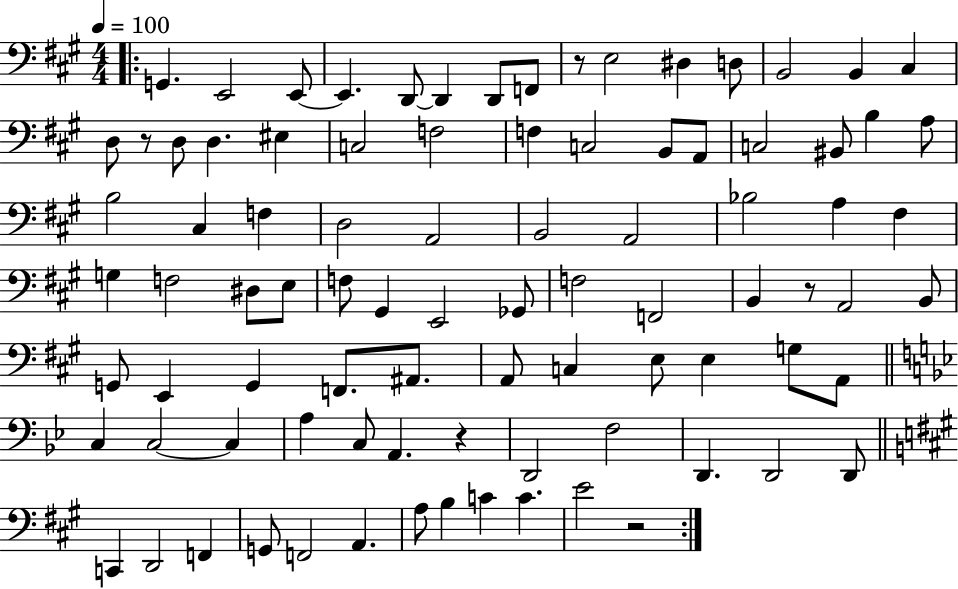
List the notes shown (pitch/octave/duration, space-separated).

G2/q. E2/h E2/e E2/q. D2/e D2/q D2/e F2/e R/e E3/h D#3/q D3/e B2/h B2/q C#3/q D3/e R/e D3/e D3/q. E#3/q C3/h F3/h F3/q C3/h B2/e A2/e C3/h B#2/e B3/q A3/e B3/h C#3/q F3/q D3/h A2/h B2/h A2/h Bb3/h A3/q F#3/q G3/q F3/h D#3/e E3/e F3/e G#2/q E2/h Gb2/e F3/h F2/h B2/q R/e A2/h B2/e G2/e E2/q G2/q F2/e. A#2/e. A2/e C3/q E3/e E3/q G3/e A2/e C3/q C3/h C3/q A3/q C3/e A2/q. R/q D2/h F3/h D2/q. D2/h D2/e C2/q D2/h F2/q G2/e F2/h A2/q. A3/e B3/q C4/q C4/q. E4/h R/h